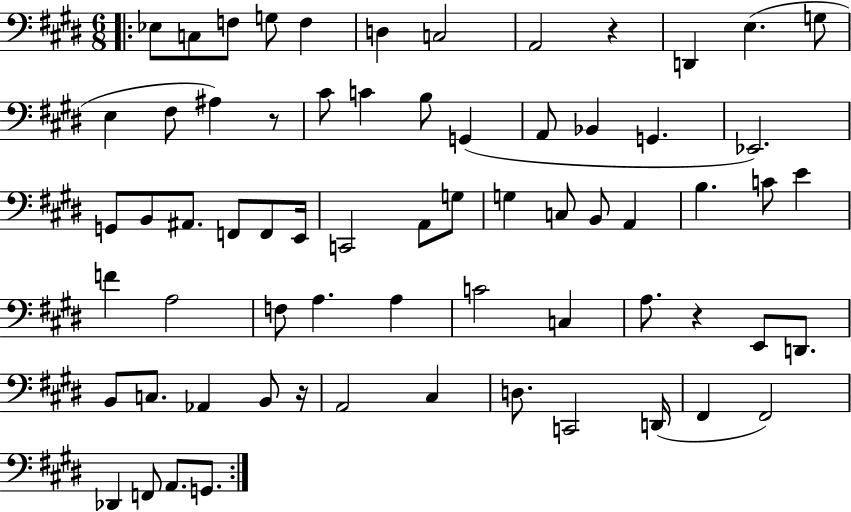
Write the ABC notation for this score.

X:1
T:
M:6/8
L:1/8
K:E clef=bass
|: _E, =C, =F, =G, =F,2 | =D,2 =C,4 | A,,4 z2 | =D,,2 (E,3 =G, |
E,2 F, ^A,2) z | C =C2 B, (=G,,2 | A,, _B,,2 =G,,3 | _E,,6) |
=G,, B,, ^A,,3/2 =F,, =F,, E,,/2 | =C,,4 A,, =G, | =G,2 =C, B,, A,,2 | B,3 =C E2 |
=F2 A,4 | =F, A,3 A,2 | =C4 =C,2 | A,3/2 z2 E,, =D,,3/2 |
B,, =C,3/2 _A,,2 B,, z/2 | A,,4 C,2 | =D,3/2 =C,,4 (=D,,/2 | F,,2 F,,4) |
_D,,2 =F,, A,,3/2 =G,,3/2 :|